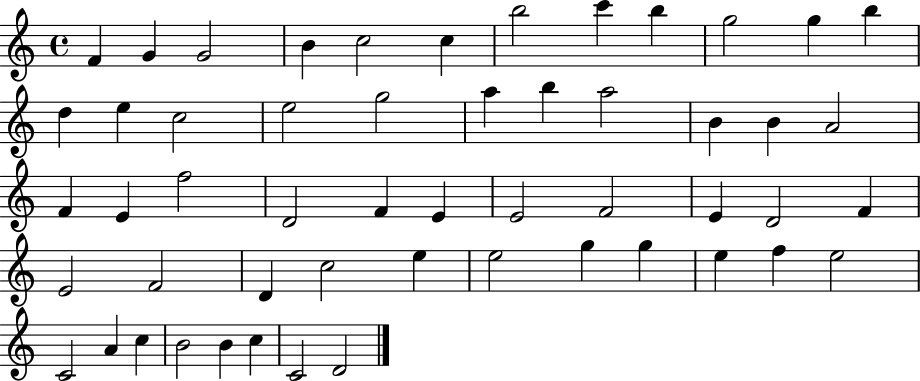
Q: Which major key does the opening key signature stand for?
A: C major